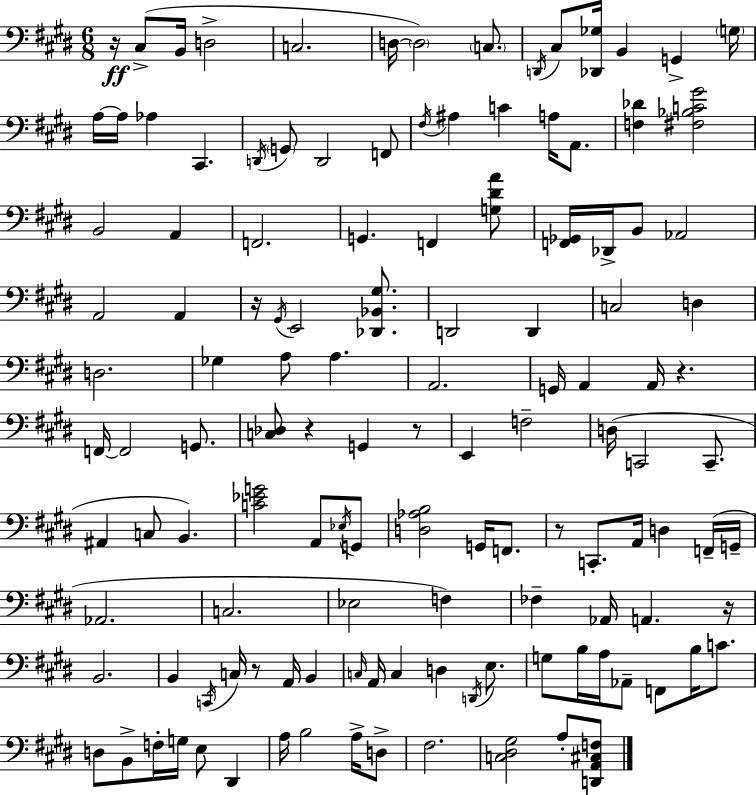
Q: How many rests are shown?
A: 8